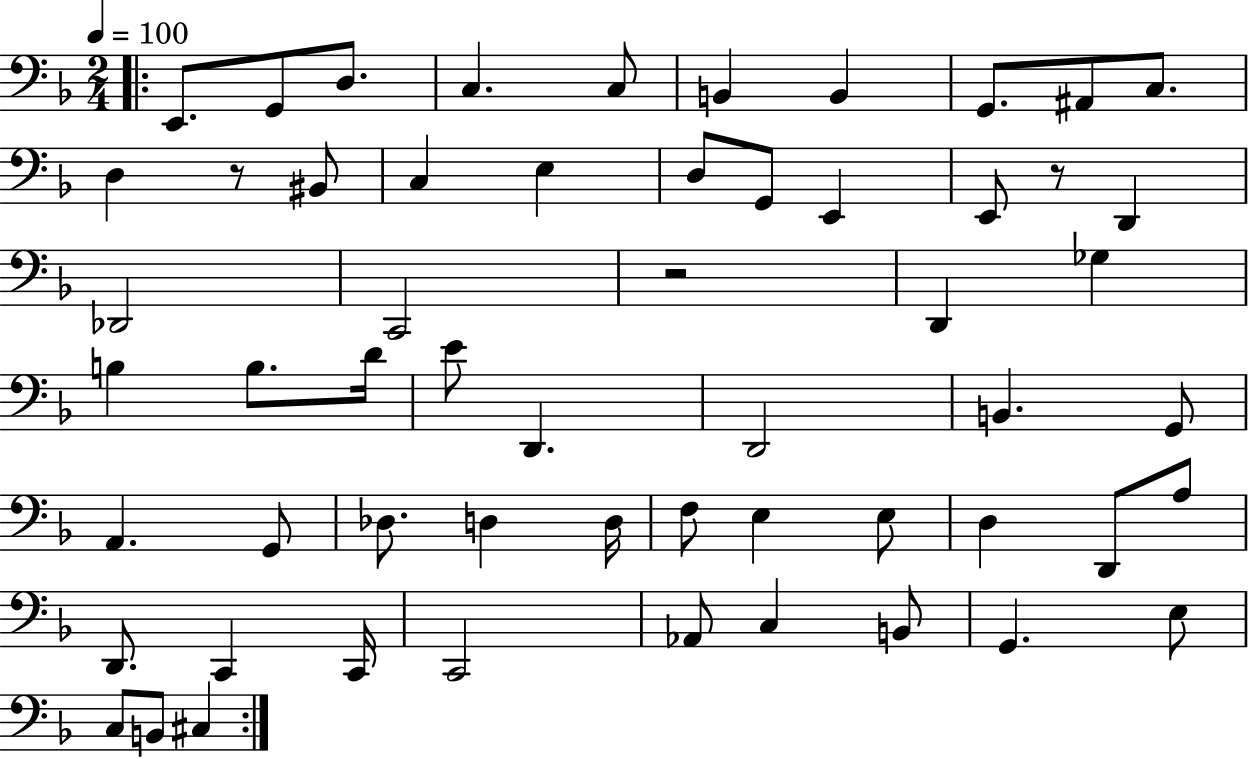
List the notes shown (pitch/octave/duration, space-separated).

E2/e. G2/e D3/e. C3/q. C3/e B2/q B2/q G2/e. A#2/e C3/e. D3/q R/e B#2/e C3/q E3/q D3/e G2/e E2/q E2/e R/e D2/q Db2/h C2/h R/h D2/q Gb3/q B3/q B3/e. D4/s E4/e D2/q. D2/h B2/q. G2/e A2/q. G2/e Db3/e. D3/q D3/s F3/e E3/q E3/e D3/q D2/e A3/e D2/e. C2/q C2/s C2/h Ab2/e C3/q B2/e G2/q. E3/e C3/e B2/e C#3/q